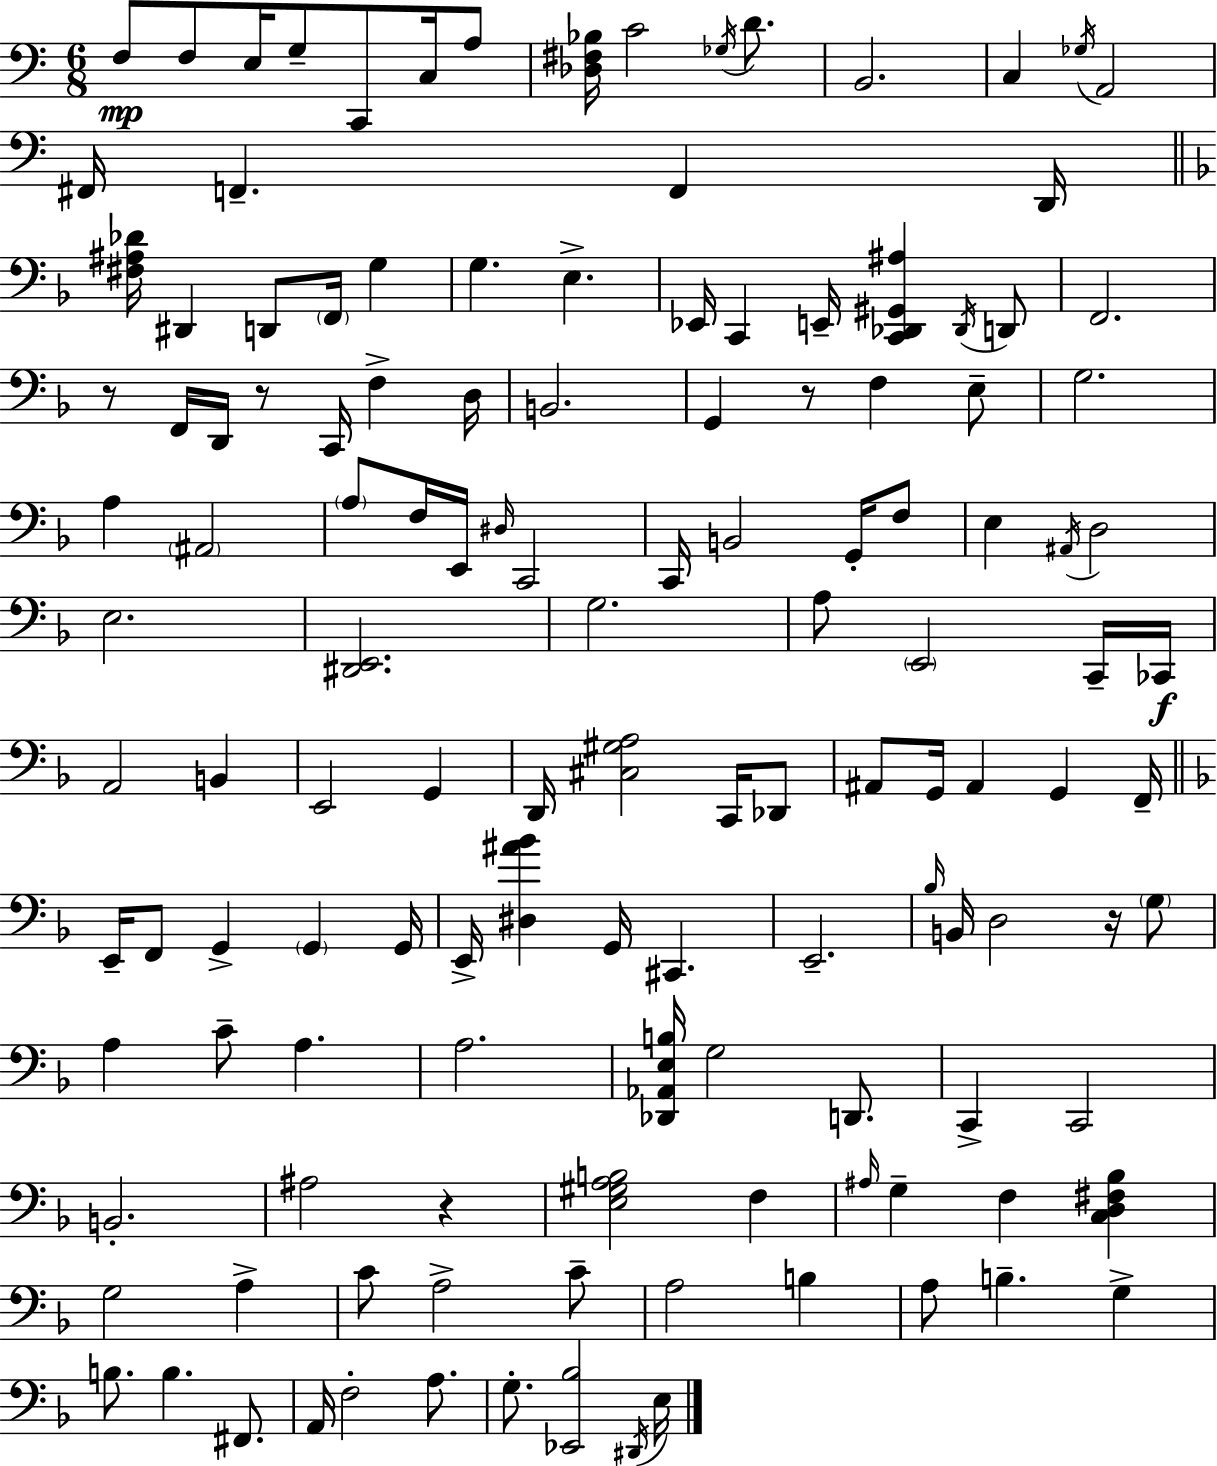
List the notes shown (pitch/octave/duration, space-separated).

F3/e F3/e E3/s G3/e C2/e C3/s A3/e [Db3,F#3,Bb3]/s C4/h {Gb3/s} D4/e. B2/h. C3/q {Gb3/s} A2/h F#2/s F2/q. F2/q D2/s [F#3,A#3,Db4]/s D#2/q D2/e F2/s G3/q G3/q. E3/q. Eb2/s C2/q E2/s [C2,Db2,G#2,A#3]/q {Db2/s} D2/e F2/h. R/e F2/s D2/s R/e C2/s F3/q D3/s B2/h. G2/q R/e F3/q E3/e G3/h. A3/q A#2/h A3/e F3/s E2/s {D#3/s} C2/h C2/s B2/h G2/s F3/e E3/q {A#2/s} D3/h E3/h. [D#2,E2]/h. G3/h. A3/e E2/h C2/s Cb2/s A2/h B2/q E2/h G2/q D2/s [C#3,G#3,A3]/h C2/s Db2/e A#2/e G2/s A#2/q G2/q F2/s E2/s F2/e G2/q G2/q G2/s E2/s [D#3,A#4,Bb4]/q G2/s C#2/q. E2/h. {Bb3/s} B2/s D3/h R/s G3/e A3/q C4/e A3/q. A3/h. [Db2,Ab2,E3,B3]/s G3/h D2/e. C2/q C2/h B2/h. A#3/h R/q [E3,G#3,A3,B3]/h F3/q {A#3/s} G3/q F3/q [C3,D3,F#3,Bb3]/q G3/h A3/q C4/e A3/h C4/e A3/h B3/q A3/e B3/q. G3/q B3/e. B3/q. F#2/e. A2/s F3/h A3/e. G3/e. [Eb2,Bb3]/h {D#2/s} E3/s